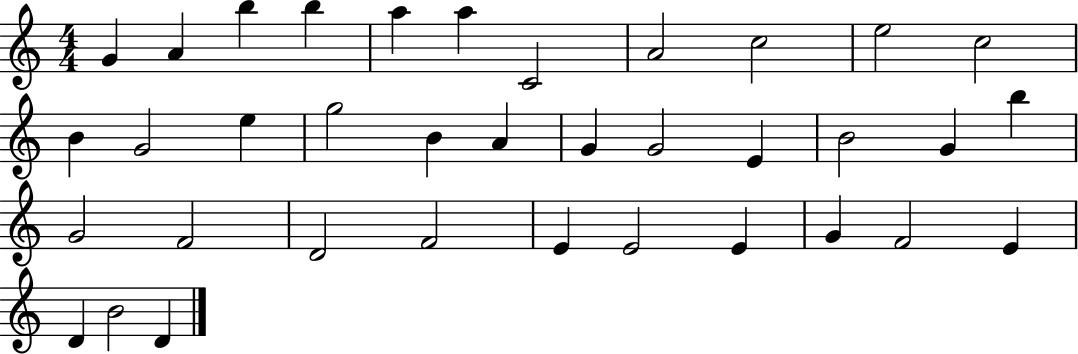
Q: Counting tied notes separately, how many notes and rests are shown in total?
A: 36